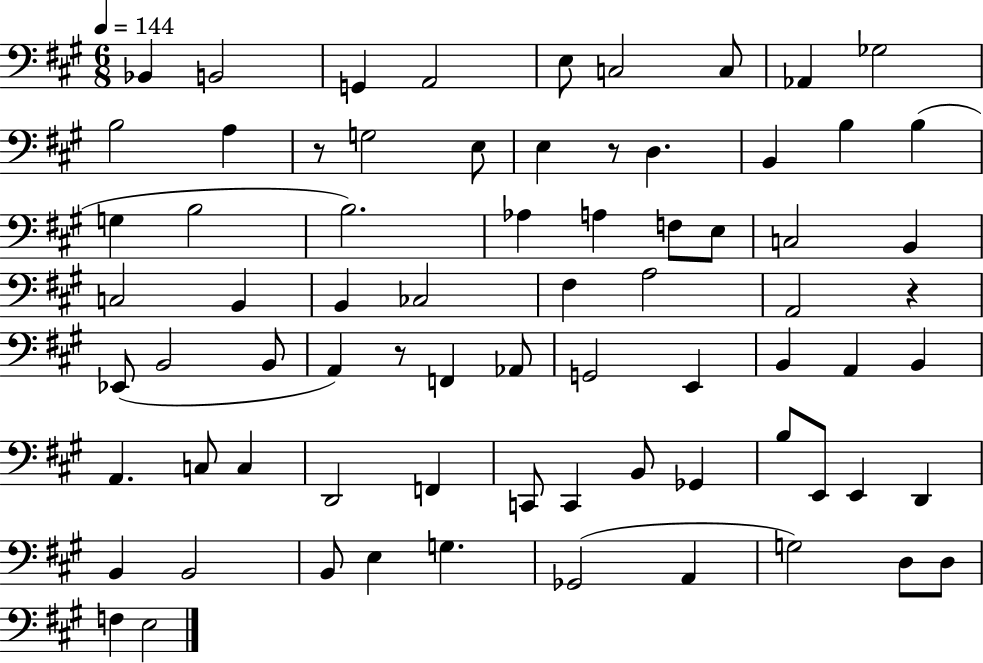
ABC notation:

X:1
T:
M:6/8
L:1/8
Q:1/4=144
K:A clef=bass
_B,,2 =B,,4 | =G,,2 A,,4 | E, =C,4 =C, | _A,,2 _G,4 |
B,4 A,2 | z =G,4 E, | E,2 z D,3 | B,,2 B,2 (B,2 |
=G,2 B,4 | B,6) | _A,2 =A,2 =F, E, | =C,4 B,,2 |
=C,4 B,,2 | B,,2 _C,4 | F,2 A,4 | A,,4 z2 |
(_E,, B,,4 B,, | A,,2) z =F,,2 _A,, | =G,,4 E,,2 | B,,2 A,,2 B,,2 |
A,,3 =C, =C,2 | D,,4 =F,,2 | =C,, =C,,2 B,, _G,,2 | B, E,, E,,2 D,,2 |
B,,2 B,,4 | B,, E,2 =G,3 | (_G,,4 A,,2 | =G,4) D, D, |
=F,2 E,4 |]